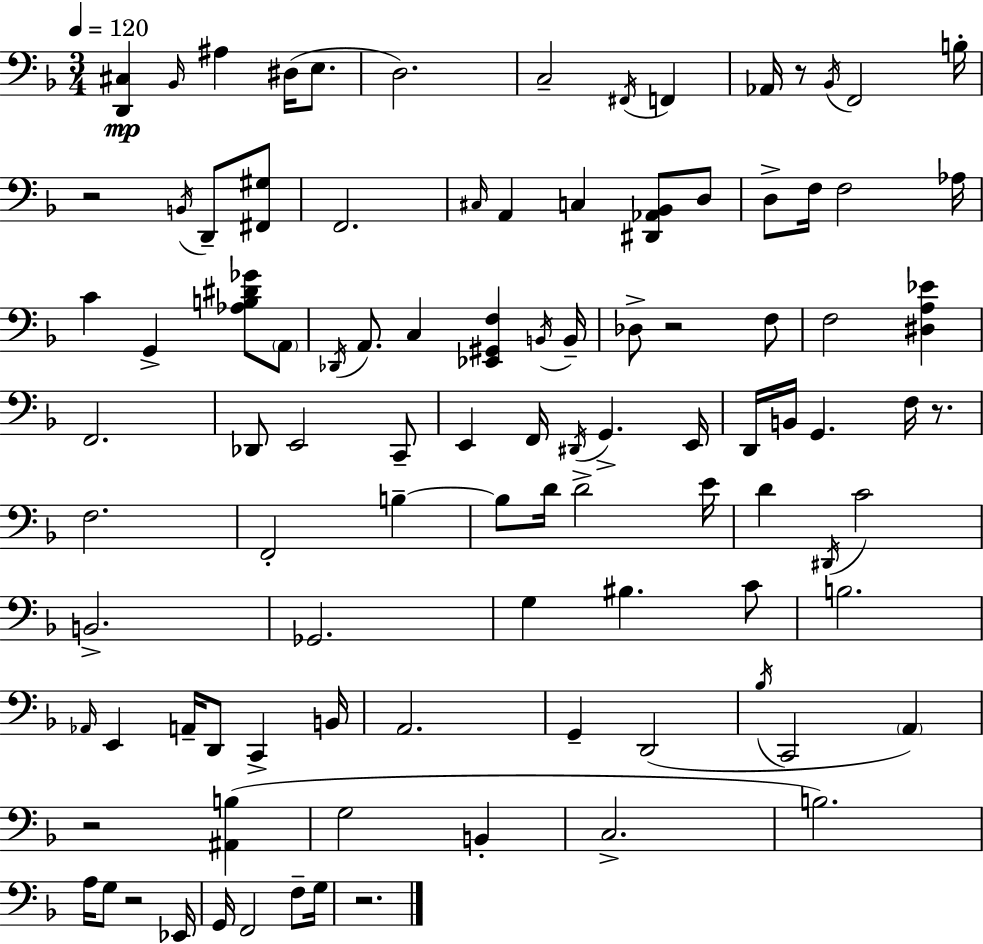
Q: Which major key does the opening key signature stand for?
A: F major